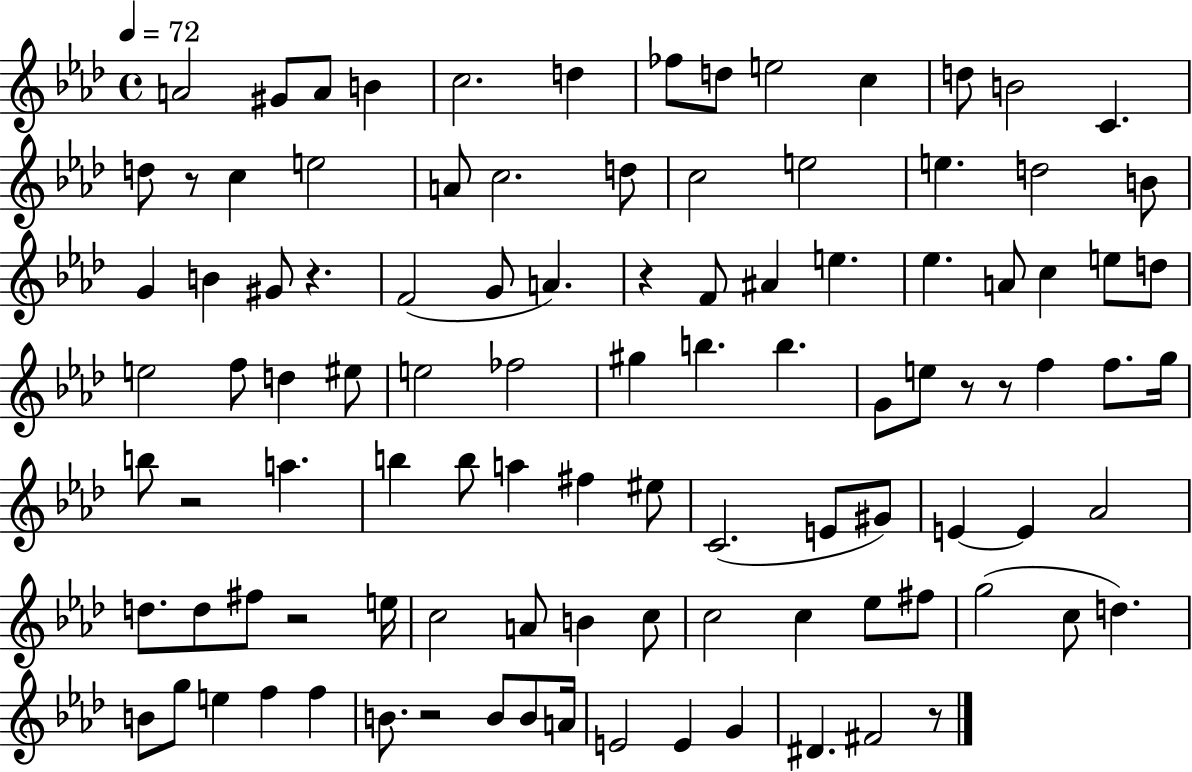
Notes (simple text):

A4/h G#4/e A4/e B4/q C5/h. D5/q Fb5/e D5/e E5/h C5/q D5/e B4/h C4/q. D5/e R/e C5/q E5/h A4/e C5/h. D5/e C5/h E5/h E5/q. D5/h B4/e G4/q B4/q G#4/e R/q. F4/h G4/e A4/q. R/q F4/e A#4/q E5/q. Eb5/q. A4/e C5/q E5/e D5/e E5/h F5/e D5/q E#5/e E5/h Fb5/h G#5/q B5/q. B5/q. G4/e E5/e R/e R/e F5/q F5/e. G5/s B5/e R/h A5/q. B5/q B5/e A5/q F#5/q E#5/e C4/h. E4/e G#4/e E4/q E4/q Ab4/h D5/e. D5/e F#5/e R/h E5/s C5/h A4/e B4/q C5/e C5/h C5/q Eb5/e F#5/e G5/h C5/e D5/q. B4/e G5/e E5/q F5/q F5/q B4/e. R/h B4/e B4/e A4/s E4/h E4/q G4/q D#4/q. F#4/h R/e